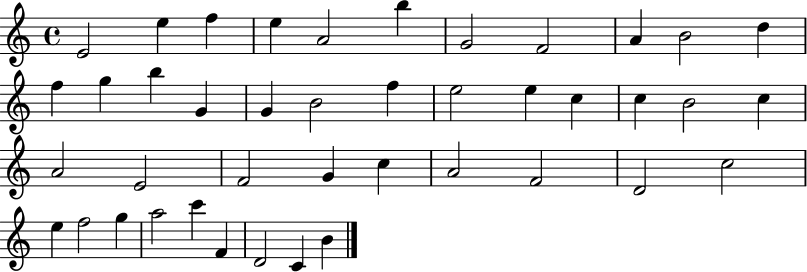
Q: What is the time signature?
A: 4/4